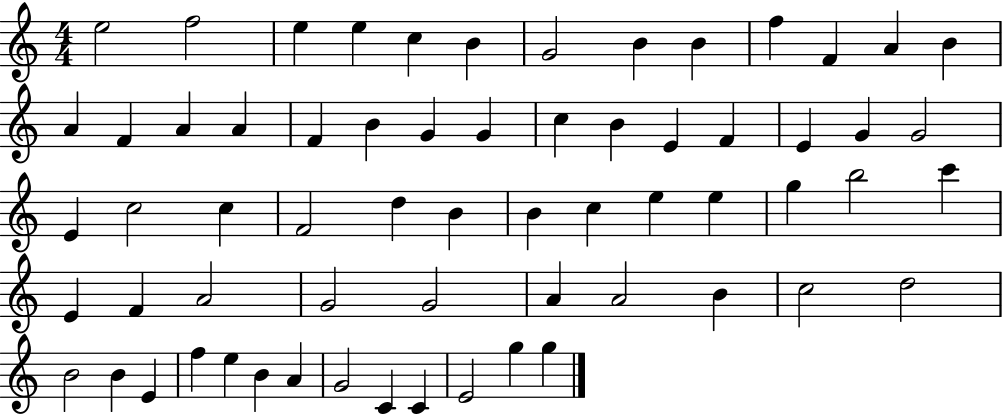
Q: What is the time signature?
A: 4/4